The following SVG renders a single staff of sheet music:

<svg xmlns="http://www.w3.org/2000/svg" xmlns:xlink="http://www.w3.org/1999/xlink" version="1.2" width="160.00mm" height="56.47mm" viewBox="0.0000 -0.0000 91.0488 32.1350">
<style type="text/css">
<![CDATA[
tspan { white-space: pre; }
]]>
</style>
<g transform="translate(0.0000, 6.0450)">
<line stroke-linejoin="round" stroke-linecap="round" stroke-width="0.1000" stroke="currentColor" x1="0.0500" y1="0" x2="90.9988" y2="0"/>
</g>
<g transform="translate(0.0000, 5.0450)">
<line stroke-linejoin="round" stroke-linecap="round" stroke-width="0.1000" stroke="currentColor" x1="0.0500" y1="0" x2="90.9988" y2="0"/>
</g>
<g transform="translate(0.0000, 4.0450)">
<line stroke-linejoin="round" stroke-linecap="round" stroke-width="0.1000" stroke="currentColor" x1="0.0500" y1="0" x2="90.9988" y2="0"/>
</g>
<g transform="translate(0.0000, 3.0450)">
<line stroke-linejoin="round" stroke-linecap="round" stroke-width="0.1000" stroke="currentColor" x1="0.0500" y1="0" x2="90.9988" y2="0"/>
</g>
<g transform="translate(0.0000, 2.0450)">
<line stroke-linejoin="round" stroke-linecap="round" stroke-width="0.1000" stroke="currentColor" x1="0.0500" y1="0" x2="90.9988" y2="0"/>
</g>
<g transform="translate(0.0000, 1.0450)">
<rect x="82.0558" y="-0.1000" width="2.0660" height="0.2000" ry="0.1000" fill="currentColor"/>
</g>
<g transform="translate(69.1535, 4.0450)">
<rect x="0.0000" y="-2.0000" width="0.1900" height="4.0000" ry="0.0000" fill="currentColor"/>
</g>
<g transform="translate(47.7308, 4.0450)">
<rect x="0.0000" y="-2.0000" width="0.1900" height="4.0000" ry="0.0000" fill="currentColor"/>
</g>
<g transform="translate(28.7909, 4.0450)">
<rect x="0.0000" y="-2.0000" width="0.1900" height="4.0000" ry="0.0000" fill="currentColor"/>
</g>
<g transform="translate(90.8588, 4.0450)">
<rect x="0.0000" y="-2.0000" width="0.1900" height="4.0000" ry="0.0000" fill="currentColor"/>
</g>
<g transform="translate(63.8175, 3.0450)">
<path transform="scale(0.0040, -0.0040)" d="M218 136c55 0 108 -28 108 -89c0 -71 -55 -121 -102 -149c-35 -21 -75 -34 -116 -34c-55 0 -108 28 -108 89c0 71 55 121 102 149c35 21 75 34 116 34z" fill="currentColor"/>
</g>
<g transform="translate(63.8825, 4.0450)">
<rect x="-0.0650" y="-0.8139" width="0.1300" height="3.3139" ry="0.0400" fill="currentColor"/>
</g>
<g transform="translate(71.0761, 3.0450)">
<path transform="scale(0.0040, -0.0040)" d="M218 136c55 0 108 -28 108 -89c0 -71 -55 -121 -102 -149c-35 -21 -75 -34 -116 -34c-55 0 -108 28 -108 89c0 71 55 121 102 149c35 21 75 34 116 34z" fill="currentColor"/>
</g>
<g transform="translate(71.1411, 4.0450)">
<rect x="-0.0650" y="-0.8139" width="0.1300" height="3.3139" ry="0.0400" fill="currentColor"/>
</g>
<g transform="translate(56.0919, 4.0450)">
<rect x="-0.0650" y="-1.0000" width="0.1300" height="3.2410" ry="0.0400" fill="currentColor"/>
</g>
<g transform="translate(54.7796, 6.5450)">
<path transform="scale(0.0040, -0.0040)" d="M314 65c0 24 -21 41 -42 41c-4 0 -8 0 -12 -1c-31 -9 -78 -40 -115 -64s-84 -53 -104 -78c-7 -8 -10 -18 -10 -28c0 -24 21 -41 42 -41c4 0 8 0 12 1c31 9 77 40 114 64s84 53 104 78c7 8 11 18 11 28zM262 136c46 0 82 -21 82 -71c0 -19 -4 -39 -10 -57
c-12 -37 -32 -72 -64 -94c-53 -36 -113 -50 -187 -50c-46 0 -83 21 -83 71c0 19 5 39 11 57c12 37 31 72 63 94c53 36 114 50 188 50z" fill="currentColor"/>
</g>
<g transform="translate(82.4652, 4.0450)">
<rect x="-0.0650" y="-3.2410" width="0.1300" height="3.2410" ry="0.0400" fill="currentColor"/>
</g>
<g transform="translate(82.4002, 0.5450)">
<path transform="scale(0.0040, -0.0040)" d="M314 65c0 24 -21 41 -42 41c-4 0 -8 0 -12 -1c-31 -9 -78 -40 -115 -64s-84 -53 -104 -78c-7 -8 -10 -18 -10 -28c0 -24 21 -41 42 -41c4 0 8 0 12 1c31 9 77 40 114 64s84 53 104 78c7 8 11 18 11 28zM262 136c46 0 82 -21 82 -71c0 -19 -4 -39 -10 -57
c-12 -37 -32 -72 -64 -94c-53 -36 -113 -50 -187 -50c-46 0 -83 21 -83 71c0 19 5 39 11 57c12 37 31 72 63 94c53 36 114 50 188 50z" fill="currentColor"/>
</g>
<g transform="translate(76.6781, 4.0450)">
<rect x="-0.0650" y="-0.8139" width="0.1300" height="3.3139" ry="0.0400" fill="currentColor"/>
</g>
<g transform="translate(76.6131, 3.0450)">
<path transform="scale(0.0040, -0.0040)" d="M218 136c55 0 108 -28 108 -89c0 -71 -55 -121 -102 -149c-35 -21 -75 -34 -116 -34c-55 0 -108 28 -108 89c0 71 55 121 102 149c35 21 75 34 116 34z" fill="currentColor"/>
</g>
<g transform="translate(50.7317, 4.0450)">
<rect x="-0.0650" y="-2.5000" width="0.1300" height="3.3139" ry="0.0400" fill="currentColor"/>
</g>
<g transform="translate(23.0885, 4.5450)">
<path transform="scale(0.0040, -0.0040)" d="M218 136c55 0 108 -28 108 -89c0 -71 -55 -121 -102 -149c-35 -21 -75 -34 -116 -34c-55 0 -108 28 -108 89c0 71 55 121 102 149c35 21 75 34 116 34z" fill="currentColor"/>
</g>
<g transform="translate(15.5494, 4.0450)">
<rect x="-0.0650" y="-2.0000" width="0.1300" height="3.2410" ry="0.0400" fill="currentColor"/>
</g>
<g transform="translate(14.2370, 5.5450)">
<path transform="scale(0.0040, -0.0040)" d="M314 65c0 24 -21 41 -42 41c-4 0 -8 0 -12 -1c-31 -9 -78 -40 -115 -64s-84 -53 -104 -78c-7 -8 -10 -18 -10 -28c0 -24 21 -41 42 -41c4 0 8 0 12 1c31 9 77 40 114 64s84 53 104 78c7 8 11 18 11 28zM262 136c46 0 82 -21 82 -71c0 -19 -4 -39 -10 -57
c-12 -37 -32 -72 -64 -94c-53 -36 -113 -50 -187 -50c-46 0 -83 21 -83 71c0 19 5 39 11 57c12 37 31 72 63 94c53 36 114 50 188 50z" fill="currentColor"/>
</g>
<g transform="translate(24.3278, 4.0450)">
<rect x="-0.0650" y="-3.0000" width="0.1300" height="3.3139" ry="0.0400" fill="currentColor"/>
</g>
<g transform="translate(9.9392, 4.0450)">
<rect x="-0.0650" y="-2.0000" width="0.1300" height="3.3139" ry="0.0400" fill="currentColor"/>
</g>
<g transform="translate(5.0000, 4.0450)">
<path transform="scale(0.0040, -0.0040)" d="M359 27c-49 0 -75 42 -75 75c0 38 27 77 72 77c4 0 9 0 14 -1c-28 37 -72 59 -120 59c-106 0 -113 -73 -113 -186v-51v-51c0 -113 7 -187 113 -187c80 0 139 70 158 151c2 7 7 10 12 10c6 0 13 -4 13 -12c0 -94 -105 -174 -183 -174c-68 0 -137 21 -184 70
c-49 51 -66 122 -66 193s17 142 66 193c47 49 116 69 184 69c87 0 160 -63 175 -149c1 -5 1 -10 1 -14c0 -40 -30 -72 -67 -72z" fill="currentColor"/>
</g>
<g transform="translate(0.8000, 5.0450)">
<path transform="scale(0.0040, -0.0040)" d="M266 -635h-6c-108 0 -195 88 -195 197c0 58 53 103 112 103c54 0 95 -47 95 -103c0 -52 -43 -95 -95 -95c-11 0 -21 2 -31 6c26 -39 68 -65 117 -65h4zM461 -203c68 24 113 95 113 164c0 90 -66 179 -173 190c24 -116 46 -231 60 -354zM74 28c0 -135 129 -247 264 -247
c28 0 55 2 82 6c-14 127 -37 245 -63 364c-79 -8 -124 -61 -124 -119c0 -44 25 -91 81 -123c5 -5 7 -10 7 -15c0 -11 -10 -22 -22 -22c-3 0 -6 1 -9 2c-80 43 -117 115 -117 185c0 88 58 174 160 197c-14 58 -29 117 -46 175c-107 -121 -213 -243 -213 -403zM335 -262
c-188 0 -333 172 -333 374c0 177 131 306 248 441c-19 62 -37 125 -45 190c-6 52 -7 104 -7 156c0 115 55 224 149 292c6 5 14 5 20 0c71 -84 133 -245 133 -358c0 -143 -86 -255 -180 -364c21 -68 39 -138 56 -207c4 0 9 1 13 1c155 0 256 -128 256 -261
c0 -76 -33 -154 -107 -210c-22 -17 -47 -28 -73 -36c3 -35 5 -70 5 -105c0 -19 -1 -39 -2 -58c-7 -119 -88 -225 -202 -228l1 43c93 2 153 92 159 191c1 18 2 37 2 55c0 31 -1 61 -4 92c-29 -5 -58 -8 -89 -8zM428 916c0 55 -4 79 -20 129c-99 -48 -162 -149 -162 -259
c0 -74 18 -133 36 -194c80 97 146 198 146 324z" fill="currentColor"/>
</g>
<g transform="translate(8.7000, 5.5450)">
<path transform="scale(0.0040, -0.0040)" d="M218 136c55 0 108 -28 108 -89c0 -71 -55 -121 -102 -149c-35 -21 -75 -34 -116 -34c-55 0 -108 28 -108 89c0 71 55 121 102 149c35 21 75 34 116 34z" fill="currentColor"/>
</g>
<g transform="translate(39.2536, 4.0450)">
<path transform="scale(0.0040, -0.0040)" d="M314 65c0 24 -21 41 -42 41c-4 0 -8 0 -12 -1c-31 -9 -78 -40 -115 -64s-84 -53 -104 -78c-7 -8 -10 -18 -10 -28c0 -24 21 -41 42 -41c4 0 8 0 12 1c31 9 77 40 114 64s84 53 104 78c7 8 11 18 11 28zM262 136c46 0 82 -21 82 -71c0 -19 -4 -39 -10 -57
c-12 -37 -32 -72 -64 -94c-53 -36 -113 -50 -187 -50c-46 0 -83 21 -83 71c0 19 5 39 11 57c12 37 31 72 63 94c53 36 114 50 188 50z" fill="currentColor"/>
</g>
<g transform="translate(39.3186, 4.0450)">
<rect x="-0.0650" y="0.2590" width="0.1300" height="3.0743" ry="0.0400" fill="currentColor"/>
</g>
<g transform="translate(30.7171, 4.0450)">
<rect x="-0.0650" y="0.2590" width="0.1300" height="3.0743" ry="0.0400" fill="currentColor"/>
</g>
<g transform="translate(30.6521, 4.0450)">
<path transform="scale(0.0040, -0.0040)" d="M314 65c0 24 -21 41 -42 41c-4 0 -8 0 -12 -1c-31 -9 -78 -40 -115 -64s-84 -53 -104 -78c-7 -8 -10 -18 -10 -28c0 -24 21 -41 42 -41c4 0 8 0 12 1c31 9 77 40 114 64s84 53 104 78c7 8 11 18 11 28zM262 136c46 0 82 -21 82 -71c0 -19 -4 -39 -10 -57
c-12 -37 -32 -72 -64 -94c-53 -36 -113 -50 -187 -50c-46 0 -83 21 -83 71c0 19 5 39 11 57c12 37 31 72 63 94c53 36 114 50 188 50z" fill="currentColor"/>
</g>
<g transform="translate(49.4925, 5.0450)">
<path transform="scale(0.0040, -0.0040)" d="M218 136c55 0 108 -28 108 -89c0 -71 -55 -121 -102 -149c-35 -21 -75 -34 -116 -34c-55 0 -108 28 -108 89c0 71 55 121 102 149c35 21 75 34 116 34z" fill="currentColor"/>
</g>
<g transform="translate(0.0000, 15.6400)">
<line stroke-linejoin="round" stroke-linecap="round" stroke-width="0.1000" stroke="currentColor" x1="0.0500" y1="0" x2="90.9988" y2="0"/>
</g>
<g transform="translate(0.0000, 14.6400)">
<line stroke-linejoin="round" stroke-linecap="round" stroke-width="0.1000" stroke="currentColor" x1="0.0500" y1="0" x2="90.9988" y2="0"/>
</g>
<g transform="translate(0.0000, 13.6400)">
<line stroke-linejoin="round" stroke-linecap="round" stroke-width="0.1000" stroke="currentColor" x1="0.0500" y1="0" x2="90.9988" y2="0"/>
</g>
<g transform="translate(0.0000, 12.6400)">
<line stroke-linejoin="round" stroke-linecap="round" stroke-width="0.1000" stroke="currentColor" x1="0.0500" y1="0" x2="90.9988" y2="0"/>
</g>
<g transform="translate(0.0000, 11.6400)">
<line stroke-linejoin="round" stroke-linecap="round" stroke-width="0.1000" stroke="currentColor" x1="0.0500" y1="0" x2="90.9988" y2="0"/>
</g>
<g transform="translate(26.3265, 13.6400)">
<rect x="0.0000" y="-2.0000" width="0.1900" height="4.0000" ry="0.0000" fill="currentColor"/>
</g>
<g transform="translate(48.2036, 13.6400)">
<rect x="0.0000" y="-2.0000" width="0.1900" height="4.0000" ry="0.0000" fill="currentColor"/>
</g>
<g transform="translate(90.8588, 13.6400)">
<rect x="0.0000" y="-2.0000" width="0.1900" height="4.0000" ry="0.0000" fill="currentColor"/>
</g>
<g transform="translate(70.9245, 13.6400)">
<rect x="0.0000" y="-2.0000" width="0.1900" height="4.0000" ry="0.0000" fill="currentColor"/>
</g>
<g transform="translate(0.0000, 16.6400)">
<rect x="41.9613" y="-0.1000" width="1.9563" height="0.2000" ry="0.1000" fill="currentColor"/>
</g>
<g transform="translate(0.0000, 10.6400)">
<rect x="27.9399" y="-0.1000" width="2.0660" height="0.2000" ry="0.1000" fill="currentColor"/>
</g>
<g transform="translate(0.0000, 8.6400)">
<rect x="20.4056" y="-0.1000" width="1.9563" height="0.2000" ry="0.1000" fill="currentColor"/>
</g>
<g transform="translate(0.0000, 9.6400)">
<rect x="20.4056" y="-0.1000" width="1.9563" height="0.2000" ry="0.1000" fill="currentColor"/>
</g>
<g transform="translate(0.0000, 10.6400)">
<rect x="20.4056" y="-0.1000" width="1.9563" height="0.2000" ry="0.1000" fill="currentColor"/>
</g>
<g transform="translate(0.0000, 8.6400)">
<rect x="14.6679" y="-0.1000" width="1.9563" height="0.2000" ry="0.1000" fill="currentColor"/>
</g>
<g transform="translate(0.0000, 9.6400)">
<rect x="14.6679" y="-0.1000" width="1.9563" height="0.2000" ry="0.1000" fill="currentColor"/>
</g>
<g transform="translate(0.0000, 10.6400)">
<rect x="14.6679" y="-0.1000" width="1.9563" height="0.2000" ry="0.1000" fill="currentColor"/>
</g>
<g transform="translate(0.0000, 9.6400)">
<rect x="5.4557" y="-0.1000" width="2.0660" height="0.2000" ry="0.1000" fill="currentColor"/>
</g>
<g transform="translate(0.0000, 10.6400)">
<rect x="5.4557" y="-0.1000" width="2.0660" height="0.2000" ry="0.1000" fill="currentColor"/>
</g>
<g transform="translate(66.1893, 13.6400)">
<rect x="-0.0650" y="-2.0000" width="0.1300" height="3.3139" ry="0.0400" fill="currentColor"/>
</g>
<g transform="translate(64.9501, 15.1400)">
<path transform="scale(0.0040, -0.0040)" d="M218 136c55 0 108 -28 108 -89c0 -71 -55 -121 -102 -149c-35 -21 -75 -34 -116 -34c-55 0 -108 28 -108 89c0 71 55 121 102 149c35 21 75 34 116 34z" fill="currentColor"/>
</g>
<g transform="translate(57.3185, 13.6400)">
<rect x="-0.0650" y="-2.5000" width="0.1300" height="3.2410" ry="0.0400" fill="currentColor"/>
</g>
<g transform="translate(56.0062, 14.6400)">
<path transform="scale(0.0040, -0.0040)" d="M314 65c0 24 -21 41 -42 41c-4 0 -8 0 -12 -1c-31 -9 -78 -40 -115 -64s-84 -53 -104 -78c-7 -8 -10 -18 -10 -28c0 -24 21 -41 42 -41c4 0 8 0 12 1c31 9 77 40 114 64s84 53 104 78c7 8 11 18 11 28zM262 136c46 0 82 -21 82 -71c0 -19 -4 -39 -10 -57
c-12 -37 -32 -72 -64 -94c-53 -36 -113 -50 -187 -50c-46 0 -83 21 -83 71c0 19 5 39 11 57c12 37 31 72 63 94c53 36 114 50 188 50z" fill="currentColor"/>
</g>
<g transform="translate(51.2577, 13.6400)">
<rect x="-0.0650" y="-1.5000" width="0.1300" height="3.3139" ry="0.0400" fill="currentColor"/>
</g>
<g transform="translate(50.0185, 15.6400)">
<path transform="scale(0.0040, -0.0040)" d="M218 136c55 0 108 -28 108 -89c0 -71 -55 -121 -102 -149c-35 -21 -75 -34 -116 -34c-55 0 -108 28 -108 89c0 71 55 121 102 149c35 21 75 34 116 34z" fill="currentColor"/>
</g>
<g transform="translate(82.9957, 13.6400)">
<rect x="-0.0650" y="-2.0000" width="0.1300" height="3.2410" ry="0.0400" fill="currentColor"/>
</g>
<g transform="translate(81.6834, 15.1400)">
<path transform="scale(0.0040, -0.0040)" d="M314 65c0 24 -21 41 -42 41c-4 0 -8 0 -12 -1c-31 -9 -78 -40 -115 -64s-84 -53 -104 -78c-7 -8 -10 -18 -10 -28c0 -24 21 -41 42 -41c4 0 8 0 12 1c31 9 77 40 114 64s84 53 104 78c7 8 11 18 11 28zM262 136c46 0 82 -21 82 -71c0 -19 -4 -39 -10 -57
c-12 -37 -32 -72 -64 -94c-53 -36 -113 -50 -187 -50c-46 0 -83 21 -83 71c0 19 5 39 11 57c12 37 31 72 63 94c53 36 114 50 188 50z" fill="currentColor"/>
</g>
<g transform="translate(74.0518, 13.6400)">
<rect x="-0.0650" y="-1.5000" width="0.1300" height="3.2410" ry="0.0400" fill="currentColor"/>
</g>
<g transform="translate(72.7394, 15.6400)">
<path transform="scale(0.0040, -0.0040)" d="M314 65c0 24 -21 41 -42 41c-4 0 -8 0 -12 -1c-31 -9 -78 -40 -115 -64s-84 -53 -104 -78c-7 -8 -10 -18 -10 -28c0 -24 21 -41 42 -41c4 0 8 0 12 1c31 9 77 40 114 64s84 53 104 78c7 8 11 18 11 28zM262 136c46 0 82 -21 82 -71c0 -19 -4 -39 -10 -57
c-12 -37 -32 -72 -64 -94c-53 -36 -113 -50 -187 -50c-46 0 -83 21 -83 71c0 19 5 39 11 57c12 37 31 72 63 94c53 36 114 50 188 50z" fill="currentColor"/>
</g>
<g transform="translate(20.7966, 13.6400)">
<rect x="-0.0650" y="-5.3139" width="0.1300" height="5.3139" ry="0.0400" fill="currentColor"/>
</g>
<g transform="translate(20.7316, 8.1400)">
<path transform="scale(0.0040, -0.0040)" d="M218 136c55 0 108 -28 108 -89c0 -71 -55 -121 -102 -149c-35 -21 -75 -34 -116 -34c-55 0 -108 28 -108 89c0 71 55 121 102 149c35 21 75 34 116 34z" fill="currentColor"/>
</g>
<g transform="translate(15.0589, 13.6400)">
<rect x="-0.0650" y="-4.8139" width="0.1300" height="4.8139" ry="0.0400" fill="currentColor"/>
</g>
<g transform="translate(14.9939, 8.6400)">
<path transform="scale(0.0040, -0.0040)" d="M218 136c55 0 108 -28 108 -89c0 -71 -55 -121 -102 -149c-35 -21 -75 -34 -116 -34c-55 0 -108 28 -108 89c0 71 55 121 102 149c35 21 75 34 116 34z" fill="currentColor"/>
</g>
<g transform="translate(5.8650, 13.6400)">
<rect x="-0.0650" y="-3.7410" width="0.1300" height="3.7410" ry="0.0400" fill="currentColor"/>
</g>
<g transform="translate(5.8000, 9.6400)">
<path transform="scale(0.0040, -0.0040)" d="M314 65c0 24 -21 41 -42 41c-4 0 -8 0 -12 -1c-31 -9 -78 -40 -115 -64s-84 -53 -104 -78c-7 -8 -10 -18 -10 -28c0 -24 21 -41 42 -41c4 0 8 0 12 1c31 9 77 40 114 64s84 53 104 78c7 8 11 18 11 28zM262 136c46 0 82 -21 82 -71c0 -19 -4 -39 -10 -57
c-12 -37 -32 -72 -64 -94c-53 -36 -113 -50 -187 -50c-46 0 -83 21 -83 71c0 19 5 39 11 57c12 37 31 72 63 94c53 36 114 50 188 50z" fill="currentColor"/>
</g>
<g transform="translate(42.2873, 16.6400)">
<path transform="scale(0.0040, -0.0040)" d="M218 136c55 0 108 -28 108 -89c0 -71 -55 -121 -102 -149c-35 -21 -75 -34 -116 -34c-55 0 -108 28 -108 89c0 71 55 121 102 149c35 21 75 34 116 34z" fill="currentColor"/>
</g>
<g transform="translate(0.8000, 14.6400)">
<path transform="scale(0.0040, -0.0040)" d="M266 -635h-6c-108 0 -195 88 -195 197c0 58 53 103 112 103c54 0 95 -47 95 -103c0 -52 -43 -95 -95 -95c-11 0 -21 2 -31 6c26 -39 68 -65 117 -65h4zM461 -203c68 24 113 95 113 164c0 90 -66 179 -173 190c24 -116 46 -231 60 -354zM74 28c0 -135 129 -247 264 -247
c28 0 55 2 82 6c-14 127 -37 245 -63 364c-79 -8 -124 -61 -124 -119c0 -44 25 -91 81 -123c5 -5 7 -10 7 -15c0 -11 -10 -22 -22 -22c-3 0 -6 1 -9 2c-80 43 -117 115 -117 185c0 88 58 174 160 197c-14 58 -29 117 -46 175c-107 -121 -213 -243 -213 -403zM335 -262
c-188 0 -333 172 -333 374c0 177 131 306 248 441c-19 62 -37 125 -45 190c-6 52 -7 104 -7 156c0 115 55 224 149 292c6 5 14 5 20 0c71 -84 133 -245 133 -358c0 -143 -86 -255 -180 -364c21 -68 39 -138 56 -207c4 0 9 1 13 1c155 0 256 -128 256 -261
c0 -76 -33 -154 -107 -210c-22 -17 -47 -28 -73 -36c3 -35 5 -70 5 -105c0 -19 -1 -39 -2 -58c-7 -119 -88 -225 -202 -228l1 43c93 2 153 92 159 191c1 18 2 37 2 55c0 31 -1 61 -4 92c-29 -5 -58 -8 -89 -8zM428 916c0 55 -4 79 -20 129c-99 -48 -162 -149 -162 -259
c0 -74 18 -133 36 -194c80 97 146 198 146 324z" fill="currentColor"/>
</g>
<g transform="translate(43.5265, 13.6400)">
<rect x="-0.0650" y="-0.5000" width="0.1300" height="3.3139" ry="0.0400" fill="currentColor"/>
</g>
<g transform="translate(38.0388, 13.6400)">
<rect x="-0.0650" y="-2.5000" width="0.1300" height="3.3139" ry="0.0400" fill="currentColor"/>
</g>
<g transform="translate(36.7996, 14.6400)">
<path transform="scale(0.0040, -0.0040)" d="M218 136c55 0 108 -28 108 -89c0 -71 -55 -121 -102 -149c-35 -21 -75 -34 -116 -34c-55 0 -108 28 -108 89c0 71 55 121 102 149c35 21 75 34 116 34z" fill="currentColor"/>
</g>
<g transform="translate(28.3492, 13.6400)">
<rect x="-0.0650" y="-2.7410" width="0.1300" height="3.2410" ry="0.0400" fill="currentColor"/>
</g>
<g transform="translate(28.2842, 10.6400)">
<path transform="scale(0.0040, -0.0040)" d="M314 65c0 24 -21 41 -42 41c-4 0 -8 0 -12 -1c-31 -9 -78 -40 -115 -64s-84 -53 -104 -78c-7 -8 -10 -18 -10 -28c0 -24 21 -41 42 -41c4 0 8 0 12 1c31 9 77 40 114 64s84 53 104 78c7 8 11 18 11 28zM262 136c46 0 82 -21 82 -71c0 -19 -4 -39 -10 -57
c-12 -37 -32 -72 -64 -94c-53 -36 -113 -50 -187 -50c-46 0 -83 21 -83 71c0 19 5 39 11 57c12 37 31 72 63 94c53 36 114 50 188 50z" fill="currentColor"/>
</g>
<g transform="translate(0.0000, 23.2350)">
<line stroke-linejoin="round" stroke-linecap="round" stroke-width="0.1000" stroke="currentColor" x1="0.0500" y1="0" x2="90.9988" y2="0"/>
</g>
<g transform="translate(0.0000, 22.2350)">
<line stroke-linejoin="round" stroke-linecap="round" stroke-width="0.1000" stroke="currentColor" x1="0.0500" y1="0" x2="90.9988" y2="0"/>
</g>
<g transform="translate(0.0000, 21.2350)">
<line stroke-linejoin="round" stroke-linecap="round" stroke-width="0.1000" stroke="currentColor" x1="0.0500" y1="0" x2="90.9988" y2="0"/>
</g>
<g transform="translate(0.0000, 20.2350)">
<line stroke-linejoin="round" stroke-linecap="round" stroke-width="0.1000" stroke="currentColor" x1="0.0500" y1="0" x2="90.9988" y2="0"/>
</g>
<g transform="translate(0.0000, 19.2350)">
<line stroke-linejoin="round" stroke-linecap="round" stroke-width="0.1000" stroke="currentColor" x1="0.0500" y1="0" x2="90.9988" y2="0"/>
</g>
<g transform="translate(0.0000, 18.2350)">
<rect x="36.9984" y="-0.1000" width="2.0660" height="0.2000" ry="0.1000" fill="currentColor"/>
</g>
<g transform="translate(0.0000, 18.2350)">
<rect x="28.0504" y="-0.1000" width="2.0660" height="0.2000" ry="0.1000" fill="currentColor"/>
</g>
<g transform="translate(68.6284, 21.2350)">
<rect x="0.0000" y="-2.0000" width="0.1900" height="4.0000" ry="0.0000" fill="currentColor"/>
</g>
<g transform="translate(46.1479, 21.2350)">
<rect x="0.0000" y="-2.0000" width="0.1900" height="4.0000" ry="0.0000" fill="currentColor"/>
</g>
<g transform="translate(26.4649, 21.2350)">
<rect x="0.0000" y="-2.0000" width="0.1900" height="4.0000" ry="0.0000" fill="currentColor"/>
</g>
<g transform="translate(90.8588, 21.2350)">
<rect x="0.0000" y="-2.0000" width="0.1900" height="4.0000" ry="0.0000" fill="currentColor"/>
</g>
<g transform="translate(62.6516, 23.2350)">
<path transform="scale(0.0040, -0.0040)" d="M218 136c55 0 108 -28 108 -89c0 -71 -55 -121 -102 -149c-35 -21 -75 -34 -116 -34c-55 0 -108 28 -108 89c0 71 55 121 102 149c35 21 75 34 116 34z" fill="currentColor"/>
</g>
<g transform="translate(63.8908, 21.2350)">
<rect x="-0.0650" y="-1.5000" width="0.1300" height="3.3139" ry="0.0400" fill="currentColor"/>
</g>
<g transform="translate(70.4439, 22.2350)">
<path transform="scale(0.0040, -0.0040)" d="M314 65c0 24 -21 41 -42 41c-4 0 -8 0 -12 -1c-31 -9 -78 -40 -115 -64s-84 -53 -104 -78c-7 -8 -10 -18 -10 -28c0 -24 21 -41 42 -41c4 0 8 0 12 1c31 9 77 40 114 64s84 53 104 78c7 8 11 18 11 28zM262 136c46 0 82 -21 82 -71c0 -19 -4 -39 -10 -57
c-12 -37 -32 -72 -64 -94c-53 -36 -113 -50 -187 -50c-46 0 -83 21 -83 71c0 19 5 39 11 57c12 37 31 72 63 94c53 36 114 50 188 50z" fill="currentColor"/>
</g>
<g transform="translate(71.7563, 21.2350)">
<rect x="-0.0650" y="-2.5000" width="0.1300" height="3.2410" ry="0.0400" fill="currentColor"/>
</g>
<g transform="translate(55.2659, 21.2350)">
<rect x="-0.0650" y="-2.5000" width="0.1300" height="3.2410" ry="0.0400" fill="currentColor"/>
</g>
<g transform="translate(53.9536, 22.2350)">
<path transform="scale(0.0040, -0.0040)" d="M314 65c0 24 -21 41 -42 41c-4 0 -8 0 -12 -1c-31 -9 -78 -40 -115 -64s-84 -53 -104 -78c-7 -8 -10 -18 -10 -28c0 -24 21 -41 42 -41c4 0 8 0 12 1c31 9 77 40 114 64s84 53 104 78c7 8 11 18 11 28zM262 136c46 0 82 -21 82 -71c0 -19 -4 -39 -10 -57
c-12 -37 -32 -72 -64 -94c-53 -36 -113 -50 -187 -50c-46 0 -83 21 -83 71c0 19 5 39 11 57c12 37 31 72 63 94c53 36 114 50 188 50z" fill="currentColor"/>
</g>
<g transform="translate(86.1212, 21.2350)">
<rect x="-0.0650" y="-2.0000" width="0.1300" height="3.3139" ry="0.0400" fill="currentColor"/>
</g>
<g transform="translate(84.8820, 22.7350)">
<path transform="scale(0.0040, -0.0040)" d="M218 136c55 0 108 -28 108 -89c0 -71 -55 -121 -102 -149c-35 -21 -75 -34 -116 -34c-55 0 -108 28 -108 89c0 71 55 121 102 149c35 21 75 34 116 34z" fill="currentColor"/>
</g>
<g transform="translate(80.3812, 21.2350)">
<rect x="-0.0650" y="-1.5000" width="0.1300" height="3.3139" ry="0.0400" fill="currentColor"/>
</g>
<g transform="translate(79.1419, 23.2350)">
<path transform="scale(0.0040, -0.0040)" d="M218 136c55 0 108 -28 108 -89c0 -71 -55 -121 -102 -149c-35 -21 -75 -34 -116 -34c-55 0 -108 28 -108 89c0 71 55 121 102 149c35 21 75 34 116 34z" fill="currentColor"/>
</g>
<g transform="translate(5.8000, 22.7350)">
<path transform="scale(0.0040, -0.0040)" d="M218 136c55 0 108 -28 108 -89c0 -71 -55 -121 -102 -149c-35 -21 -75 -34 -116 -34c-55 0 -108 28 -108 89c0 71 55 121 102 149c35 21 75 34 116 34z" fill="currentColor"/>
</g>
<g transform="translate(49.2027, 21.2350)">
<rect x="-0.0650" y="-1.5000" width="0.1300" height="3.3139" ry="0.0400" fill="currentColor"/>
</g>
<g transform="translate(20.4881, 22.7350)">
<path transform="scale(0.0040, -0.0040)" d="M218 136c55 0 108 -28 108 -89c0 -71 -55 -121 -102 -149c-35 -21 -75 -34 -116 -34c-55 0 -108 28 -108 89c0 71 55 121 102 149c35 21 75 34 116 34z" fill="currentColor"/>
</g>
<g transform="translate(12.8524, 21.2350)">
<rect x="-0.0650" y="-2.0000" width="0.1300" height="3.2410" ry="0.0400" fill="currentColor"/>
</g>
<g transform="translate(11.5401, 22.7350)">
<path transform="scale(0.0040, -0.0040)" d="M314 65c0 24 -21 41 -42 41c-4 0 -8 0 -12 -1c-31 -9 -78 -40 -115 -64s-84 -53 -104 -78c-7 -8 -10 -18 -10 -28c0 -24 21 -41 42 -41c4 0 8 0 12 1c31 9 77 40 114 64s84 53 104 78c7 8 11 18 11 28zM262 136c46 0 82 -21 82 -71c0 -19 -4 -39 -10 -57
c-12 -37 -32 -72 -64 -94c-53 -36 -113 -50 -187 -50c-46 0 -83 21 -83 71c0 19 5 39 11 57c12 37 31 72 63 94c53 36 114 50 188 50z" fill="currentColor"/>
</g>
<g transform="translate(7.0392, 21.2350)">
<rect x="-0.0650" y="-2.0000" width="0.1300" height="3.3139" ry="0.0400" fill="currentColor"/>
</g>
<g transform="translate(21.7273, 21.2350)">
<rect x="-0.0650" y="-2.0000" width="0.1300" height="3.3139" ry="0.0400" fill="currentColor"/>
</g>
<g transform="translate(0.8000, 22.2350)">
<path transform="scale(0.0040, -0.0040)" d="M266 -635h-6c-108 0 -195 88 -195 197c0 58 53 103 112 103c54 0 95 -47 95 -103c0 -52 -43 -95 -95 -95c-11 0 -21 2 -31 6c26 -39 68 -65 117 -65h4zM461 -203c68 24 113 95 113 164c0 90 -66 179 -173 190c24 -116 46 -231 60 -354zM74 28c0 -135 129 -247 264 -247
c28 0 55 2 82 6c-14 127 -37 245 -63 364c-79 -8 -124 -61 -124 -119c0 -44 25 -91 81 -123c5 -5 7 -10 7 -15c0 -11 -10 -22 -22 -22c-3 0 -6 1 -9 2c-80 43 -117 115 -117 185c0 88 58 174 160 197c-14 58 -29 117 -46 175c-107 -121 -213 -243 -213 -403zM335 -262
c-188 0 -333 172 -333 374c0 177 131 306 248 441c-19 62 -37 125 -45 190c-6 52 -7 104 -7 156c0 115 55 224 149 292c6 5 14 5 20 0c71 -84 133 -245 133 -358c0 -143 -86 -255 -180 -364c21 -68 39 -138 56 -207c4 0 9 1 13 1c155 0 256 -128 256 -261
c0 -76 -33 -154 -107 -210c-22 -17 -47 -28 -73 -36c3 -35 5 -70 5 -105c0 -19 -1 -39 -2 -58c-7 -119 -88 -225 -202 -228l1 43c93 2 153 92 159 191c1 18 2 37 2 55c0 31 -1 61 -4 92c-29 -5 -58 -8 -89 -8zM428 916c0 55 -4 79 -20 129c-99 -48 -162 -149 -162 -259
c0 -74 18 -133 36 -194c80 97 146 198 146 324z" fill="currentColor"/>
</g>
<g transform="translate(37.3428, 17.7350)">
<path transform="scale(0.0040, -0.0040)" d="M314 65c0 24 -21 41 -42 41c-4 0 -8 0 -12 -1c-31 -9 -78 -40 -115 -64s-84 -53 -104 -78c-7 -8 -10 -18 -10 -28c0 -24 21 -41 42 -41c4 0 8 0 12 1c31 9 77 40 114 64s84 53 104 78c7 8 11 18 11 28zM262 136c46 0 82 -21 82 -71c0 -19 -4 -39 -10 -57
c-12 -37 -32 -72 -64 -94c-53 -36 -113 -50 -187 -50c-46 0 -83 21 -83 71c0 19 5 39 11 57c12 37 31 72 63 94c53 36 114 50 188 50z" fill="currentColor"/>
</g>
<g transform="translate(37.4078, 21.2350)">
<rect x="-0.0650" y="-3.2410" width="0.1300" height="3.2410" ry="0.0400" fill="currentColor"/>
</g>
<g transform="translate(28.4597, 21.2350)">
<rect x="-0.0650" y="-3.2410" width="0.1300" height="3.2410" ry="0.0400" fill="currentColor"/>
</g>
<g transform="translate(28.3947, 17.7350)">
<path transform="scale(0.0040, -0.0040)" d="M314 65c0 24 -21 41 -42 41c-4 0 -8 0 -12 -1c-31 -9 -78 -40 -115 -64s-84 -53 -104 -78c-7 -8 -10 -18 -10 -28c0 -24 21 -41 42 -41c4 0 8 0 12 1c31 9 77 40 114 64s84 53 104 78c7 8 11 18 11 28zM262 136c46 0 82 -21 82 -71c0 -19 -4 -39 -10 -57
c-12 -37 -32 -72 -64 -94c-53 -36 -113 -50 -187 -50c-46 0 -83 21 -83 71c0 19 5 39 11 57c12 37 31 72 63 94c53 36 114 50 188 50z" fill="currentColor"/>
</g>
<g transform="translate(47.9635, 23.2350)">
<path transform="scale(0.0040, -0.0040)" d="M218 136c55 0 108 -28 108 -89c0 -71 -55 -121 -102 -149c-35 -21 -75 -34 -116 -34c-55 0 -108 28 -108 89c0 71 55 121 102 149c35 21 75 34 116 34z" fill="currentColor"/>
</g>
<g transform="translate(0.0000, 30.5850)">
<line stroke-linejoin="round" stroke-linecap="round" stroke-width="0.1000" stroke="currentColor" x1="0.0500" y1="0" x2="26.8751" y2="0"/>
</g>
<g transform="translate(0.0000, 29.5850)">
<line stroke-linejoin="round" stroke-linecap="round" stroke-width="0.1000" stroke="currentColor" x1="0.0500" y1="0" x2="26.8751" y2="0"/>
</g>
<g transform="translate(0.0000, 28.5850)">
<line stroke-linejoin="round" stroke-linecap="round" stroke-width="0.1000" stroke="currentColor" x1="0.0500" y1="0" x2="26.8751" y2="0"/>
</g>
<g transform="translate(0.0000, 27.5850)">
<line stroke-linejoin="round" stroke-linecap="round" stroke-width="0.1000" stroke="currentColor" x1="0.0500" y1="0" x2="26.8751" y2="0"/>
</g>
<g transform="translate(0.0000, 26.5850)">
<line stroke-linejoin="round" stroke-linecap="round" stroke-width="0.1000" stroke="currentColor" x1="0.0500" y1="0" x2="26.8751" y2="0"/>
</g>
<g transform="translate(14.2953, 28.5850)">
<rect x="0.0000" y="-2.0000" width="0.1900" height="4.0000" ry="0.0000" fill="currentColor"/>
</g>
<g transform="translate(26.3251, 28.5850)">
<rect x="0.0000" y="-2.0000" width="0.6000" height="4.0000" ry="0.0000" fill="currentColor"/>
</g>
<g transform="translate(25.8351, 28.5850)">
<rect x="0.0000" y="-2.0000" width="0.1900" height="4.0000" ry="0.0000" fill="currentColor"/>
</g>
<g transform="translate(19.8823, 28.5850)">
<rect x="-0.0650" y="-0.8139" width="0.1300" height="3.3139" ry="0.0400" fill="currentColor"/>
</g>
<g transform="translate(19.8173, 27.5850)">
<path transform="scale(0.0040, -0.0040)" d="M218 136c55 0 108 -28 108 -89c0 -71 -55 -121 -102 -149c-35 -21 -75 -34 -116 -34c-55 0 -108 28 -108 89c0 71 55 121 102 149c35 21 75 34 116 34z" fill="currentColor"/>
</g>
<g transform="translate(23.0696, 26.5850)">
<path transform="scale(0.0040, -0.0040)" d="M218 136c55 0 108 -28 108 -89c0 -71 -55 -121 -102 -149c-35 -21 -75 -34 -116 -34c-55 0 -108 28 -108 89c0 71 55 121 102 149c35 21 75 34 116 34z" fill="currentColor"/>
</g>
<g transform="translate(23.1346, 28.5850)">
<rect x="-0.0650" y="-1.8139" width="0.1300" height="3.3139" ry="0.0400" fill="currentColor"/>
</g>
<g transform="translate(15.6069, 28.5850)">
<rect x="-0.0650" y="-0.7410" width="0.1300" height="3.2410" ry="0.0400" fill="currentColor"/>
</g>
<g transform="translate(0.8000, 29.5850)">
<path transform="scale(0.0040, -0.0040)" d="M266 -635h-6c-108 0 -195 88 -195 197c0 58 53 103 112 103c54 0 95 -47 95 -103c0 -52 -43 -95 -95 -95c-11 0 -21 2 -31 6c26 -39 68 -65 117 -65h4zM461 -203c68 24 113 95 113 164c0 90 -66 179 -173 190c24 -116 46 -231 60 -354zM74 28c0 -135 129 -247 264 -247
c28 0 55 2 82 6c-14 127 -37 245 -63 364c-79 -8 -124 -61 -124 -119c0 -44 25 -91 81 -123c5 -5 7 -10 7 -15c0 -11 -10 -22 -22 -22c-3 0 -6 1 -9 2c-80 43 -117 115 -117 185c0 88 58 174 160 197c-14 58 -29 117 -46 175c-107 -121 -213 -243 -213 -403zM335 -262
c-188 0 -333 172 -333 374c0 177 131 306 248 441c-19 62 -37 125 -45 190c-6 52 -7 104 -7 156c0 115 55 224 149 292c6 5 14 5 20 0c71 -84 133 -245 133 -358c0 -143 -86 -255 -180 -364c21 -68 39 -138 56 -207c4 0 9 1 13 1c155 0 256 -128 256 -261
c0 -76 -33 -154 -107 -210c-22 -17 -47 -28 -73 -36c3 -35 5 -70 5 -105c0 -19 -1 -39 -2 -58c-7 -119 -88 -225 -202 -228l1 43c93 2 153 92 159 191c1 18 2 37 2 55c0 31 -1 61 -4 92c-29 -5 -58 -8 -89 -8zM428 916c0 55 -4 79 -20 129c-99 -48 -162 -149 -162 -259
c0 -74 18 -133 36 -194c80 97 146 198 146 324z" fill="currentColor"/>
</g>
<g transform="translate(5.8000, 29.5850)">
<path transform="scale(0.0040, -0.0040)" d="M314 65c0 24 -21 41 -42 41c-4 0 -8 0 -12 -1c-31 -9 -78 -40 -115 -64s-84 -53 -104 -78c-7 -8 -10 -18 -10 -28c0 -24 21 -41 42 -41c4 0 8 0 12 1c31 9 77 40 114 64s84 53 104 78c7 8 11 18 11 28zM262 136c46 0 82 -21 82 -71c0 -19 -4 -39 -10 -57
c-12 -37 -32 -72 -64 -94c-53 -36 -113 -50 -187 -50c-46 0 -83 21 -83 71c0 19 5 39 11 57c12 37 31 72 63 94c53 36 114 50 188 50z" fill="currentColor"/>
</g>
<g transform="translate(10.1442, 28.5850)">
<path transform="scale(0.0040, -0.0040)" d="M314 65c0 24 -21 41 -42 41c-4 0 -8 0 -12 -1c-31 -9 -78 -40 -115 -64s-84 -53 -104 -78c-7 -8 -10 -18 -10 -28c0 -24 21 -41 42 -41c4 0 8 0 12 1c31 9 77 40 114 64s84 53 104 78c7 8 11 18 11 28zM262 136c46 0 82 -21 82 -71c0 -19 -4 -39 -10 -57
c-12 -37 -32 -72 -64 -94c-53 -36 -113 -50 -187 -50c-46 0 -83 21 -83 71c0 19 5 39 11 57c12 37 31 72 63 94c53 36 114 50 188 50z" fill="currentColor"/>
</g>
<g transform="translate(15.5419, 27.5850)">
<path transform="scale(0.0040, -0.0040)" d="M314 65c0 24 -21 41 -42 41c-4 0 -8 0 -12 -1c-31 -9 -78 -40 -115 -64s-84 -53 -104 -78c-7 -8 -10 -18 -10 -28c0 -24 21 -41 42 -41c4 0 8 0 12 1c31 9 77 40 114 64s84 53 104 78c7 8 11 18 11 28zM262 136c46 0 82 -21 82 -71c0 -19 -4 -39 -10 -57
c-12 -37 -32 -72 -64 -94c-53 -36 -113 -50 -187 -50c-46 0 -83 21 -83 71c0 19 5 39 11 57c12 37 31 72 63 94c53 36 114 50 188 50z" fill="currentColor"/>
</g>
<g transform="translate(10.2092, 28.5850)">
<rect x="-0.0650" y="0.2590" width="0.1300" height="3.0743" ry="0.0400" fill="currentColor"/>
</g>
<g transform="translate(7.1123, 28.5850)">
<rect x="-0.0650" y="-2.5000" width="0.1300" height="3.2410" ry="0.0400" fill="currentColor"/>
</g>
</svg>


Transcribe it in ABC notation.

X:1
T:
M:C
L:1/8
K:C
F2 F4 A2 | B4 B4 | G2 D4 d2 | d2 d2 b4 |
c'4 e'2 f'2 | a4 G2 C2 | E2 G4 F2 | E4 F4 |
F2 F4 F2 | b4 b4 | E2 G4 E2 | G4 E2 F2 |
G4 B4 | d4 d2 f2 |]